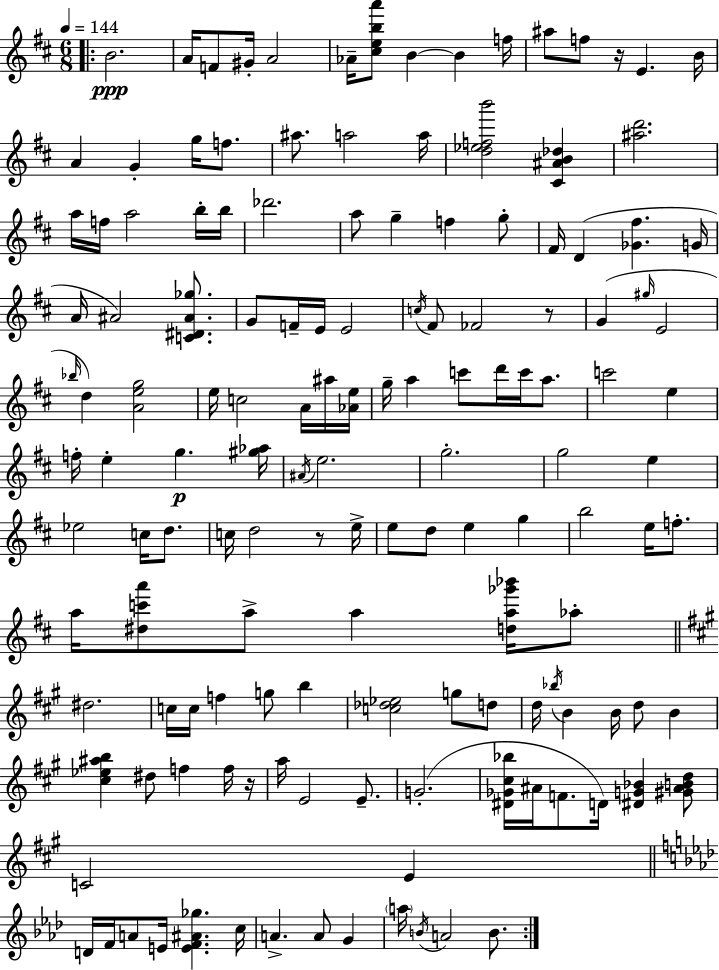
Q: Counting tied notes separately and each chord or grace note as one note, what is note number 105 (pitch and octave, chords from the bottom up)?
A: D5